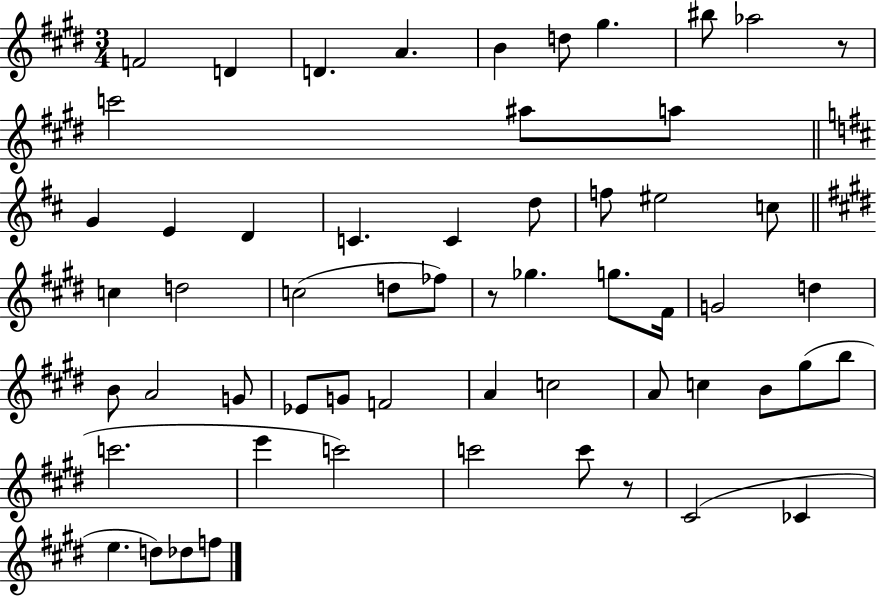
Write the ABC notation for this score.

X:1
T:
M:3/4
L:1/8
K:E
=F4 =D2 | =D3 A3 | B2 =d g3 | ^b _a4 z |
=c'4 ^a =a ||
K:Bm
G2 E2 D2 | =C3 =C2 d | =f ^e4 =c ||
K:E
=c2 =d4 | (=c4 =d _f) | z _g3 =g3/2 F/2 | =G4 =d2 |
B A4 =G | _E =G =F4 | A2 =c4 | A =c2 B (g b |
=c'6 | e'2 =c'4) | =c'4 =c' z | (C4 _C2 |
e3 =d) _d =f |]